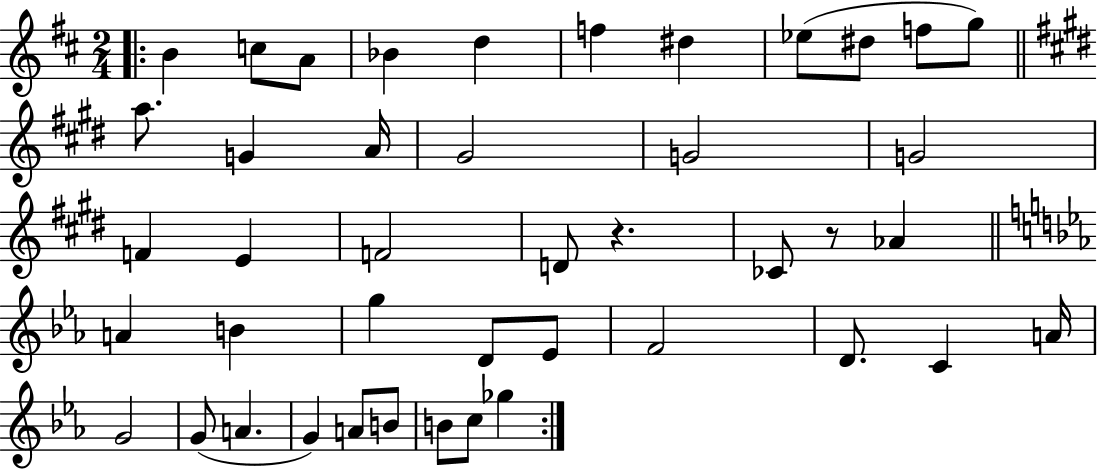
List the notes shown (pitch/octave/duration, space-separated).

B4/q C5/e A4/e Bb4/q D5/q F5/q D#5/q Eb5/e D#5/e F5/e G5/e A5/e. G4/q A4/s G#4/h G4/h G4/h F4/q E4/q F4/h D4/e R/q. Cb4/e R/e Ab4/q A4/q B4/q G5/q D4/e Eb4/e F4/h D4/e. C4/q A4/s G4/h G4/e A4/q. G4/q A4/e B4/e B4/e C5/e Gb5/q